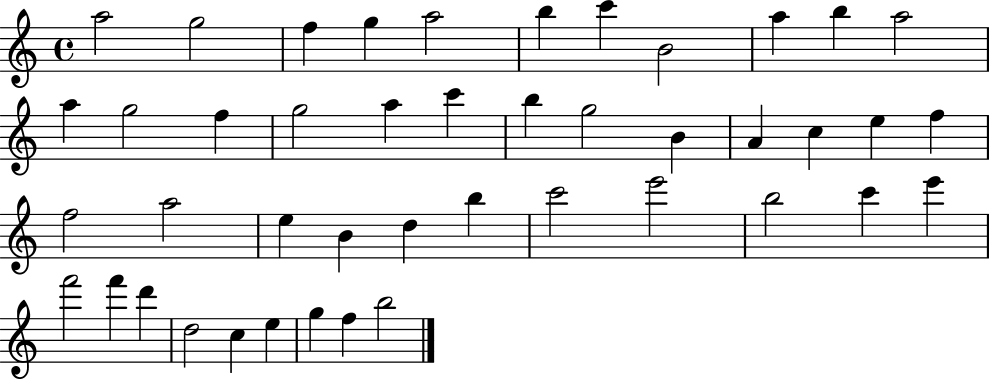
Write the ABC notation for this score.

X:1
T:
M:C
L:1/8
K:C
a4 g4 | f2 g2 a4 | b2 c'2 B4 | a2 b2 a4 |
a2 g4 f2 | g4 a2 c'2 | b2 g4 B2 | A2 c2 e2 f2 |
f4 a4 | e2 B2 d2 b2 | c'4 e'4 | b4 c'2 e'2 |
f'4 f'2 d'2 | d4 c2 e2 | g2 f2 b4 |]